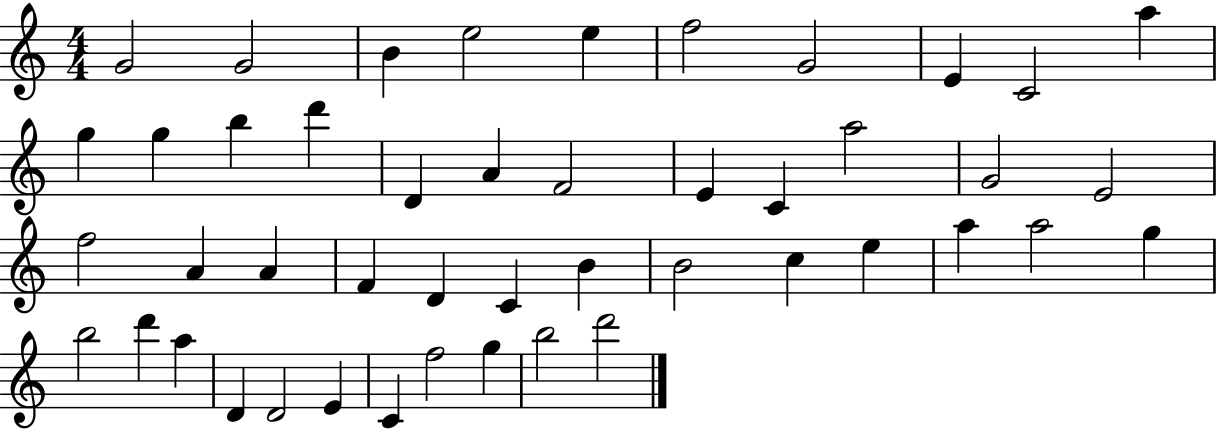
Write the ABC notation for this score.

X:1
T:
M:4/4
L:1/8
K:C
G4 G4 | B2 e4 e2 | f4 G4 | E2 C4 a2 |
g2 g2 b2 d'2 | D2 A2 F4 | E2 C2 a4 | G4 E4 |
f4 A2 A2 | F2 D2 C2 B2 | B4 c2 e2 | a2 a4 g2 |
b4 d'2 a2 | D2 D4 E2 | C2 f4 g2 | b4 d'4 |]